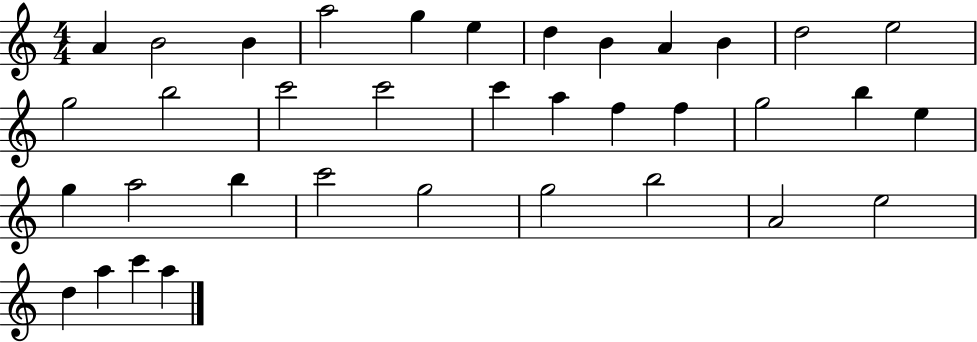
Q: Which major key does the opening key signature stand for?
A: C major